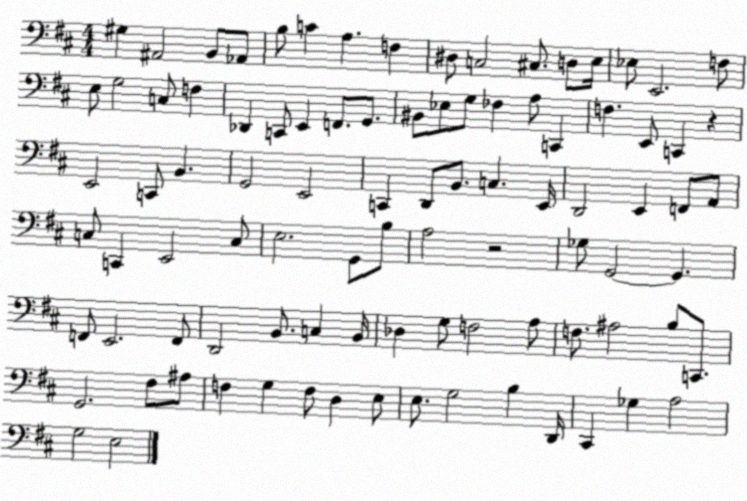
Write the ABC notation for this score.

X:1
T:
M:4/4
L:1/8
K:D clef=bass
^G,2 ^A,,4 B,, _A,, | B, =C2 A,3 =F,2 | ^D, =C,4 ^C,3/2 =D, E,/2 | _E, =E,,6 =F, |
E, G,4 =C, =F,2 | _D,,2 =C,, E,,2 =F,,3/2 G,,3/2 | ^B,, _E, G, _F,2 A, =C,,2 | =F,3 E,, =C,,2 z2 |
E,,4 =C,, B,,3 | G,,4 E,,4 | =C,,2 D,, B,,3/2 =C,3 E,,/2 | D,,4 E,,2 =F,, A,, |
=C, =C,,2 E,,4 =C, | E,6 G,, B, | A,4 z4 | _G, =G,,4- =G,,3 |
=F,, E,,6 =F,, | D,,4 B,,3/2 =C,2 B,,/2 | _D,2 G, =F,4 A, | =F,3/2 ^A,4 B, =C,,3/2 |
G,,6 F, ^A, | =F,2 G,2 =F, D,2 E, | E,3/2 G,4 B,2 D,,/2 | C,,2 _G,2 A,4 |
G,4 E,4 |]